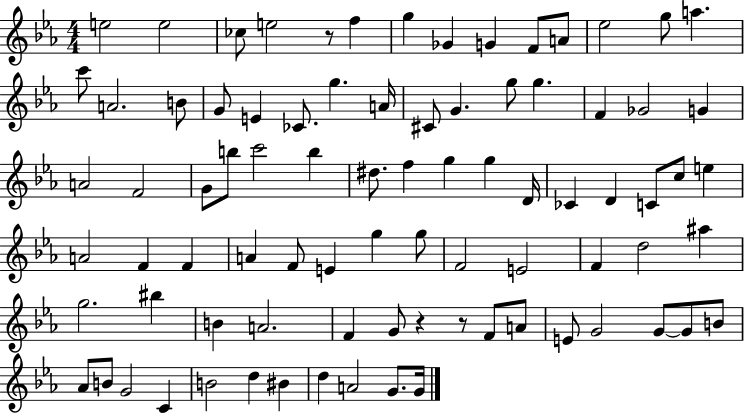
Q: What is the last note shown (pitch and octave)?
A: G4